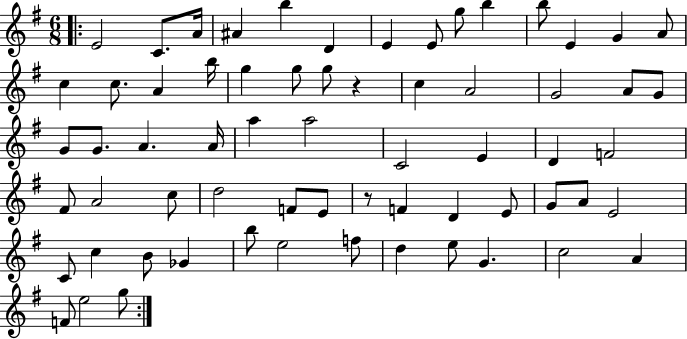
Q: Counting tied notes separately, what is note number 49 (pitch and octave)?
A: C4